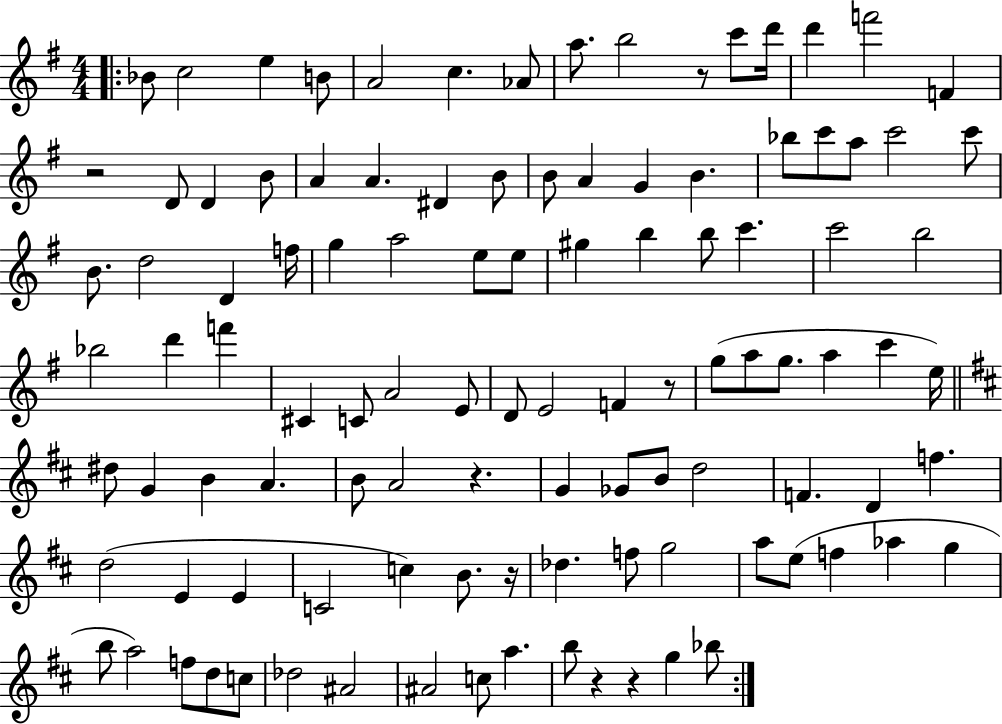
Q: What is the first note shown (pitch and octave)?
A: Bb4